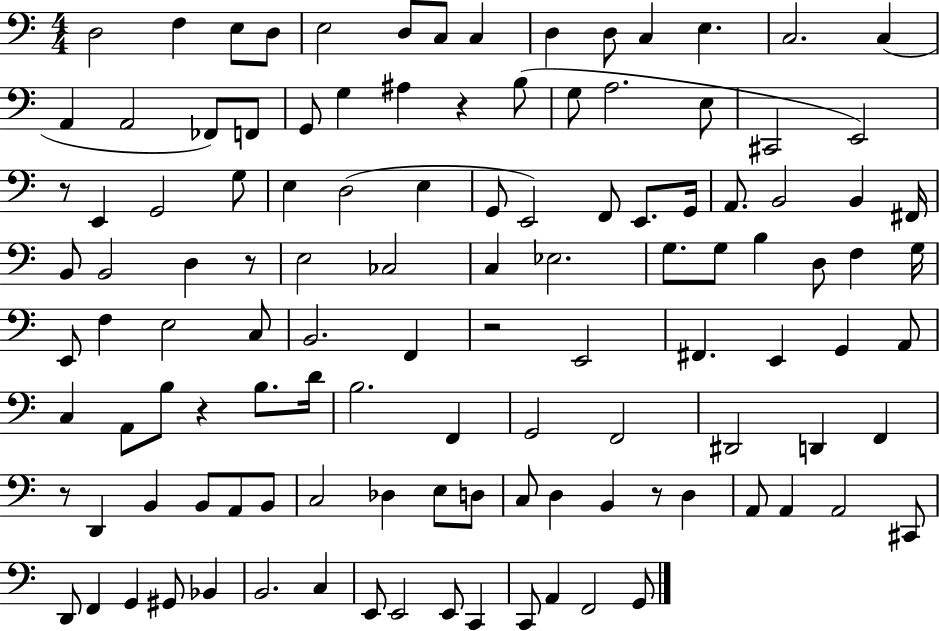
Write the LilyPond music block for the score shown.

{
  \clef bass
  \numericTimeSignature
  \time 4/4
  \key c \major
  d2 f4 e8 d8 | e2 d8 c8 c4 | d4 d8 c4 e4. | c2. c4( | \break a,4 a,2 fes,8) f,8 | g,8 g4 ais4 r4 b8( | g8 a2. e8 | cis,2 e,2) | \break r8 e,4 g,2 g8 | e4 d2( e4 | g,8 e,2) f,8 e,8. g,16 | a,8. b,2 b,4 fis,16 | \break b,8 b,2 d4 r8 | e2 ces2 | c4 ees2. | g8. g8 b4 d8 f4 g16 | \break e,8 f4 e2 c8 | b,2. f,4 | r2 e,2 | fis,4. e,4 g,4 a,8 | \break c4 a,8 b8 r4 b8. d'16 | b2. f,4 | g,2 f,2 | dis,2 d,4 f,4 | \break r8 d,4 b,4 b,8 a,8 b,8 | c2 des4 e8 d8 | c8 d4 b,4 r8 d4 | a,8 a,4 a,2 cis,8 | \break d,8 f,4 g,4 gis,8 bes,4 | b,2. c4 | e,8 e,2 e,8 c,4 | c,8 a,4 f,2 g,8 | \break \bar "|."
}